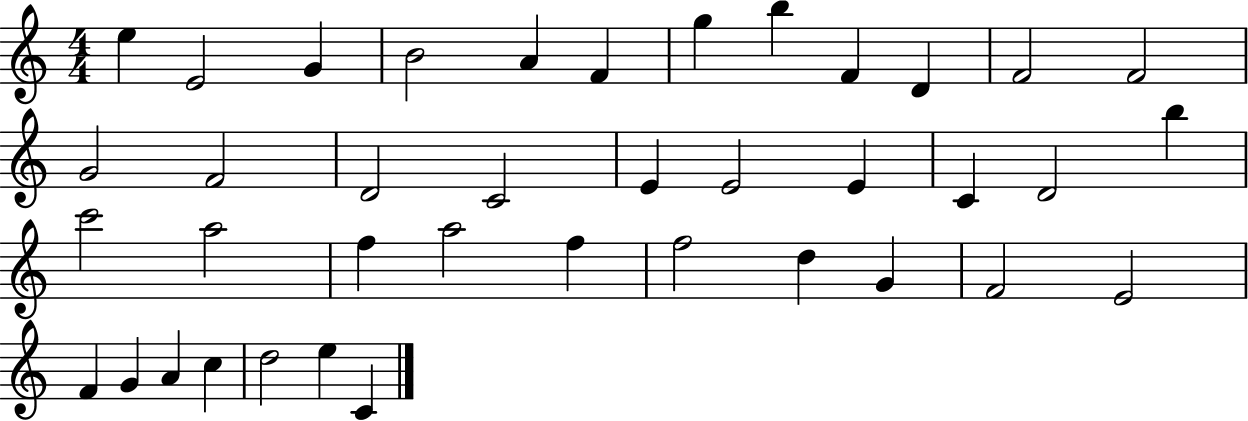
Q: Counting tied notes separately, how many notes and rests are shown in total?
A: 39